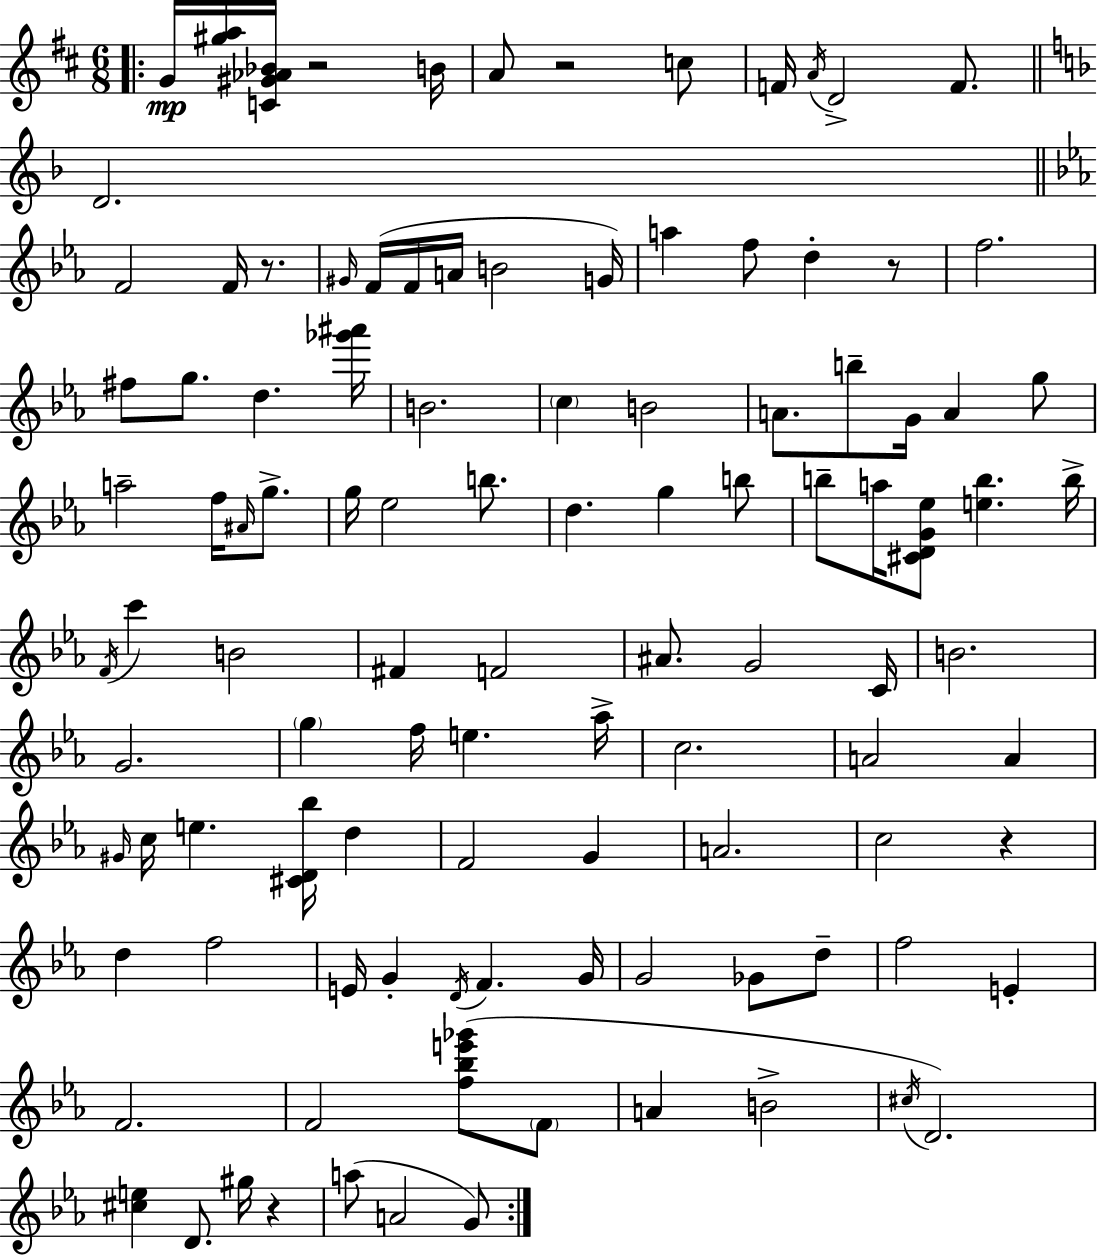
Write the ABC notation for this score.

X:1
T:
M:6/8
L:1/8
K:D
|: !mp!G/2 [^ga]/2 [=C^G_A_B]/2 z4 =B/2 | A z4 =c | =F/2 {/A/2} !accent!D4 =F3/2 ||
K:F
D6 ||
K:Eb
F4 F/2 z3/2 | {^G/2} (F/2 F/2 =A/2 =B4 =G/2) | =a2 f .d2 z | f6 |
^f g3/2 d3 [_g'^a']/2 | =B6 | c2 =B4 | =A3/2 !tenuto!=b G/2 =A2 g |
!tenuto!=a4 f/2 {^A/2} !accent!g3/2 | g/2 e4 =b3/2 | d3 g2 =b | !tenuto!=b =a/2 [^CDGe] [=e=b]3 !accent!=b/2 |
{/F/2} c'2 =B4 | ^F2 =F4 | ^A3/2 G4 C/2 | =B6 |
G6 | g2 f/2 =e3 !accent!a/2 | c6 | =A4 =A2 |
{^G/2} c/2 =e3 [^CDb]/2 d2 | F4 G2 | =A6 | c4 z2 |
d2 f4 | =E/2 .G2 {/D/2} F3 G/2 | G4 _G !tenuto!d | f4 .=E2 |
F6 | F4 ([fb=e'_g'] F | =A2 !accent!=B4 | {/^c/2} D6) |
[^c=e]2 D3/2 ^g/2 z2 | (=a =A4 G) :|